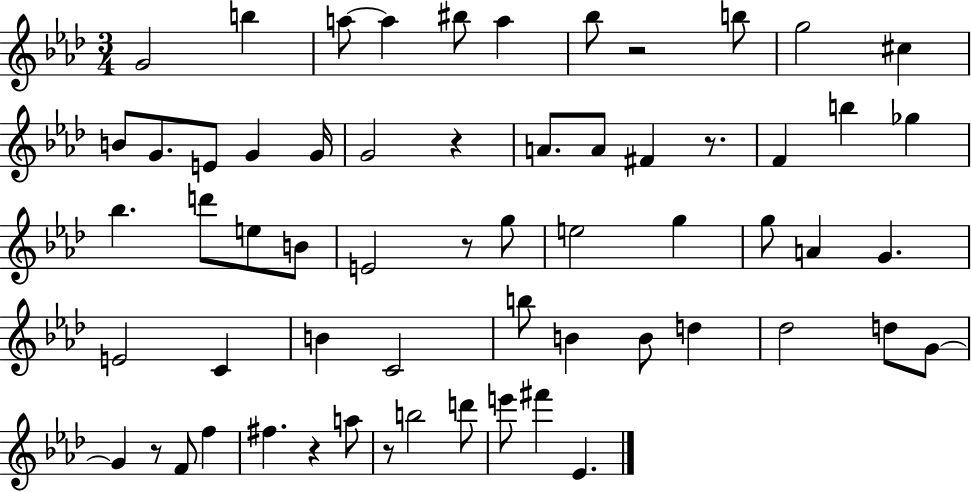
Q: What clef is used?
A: treble